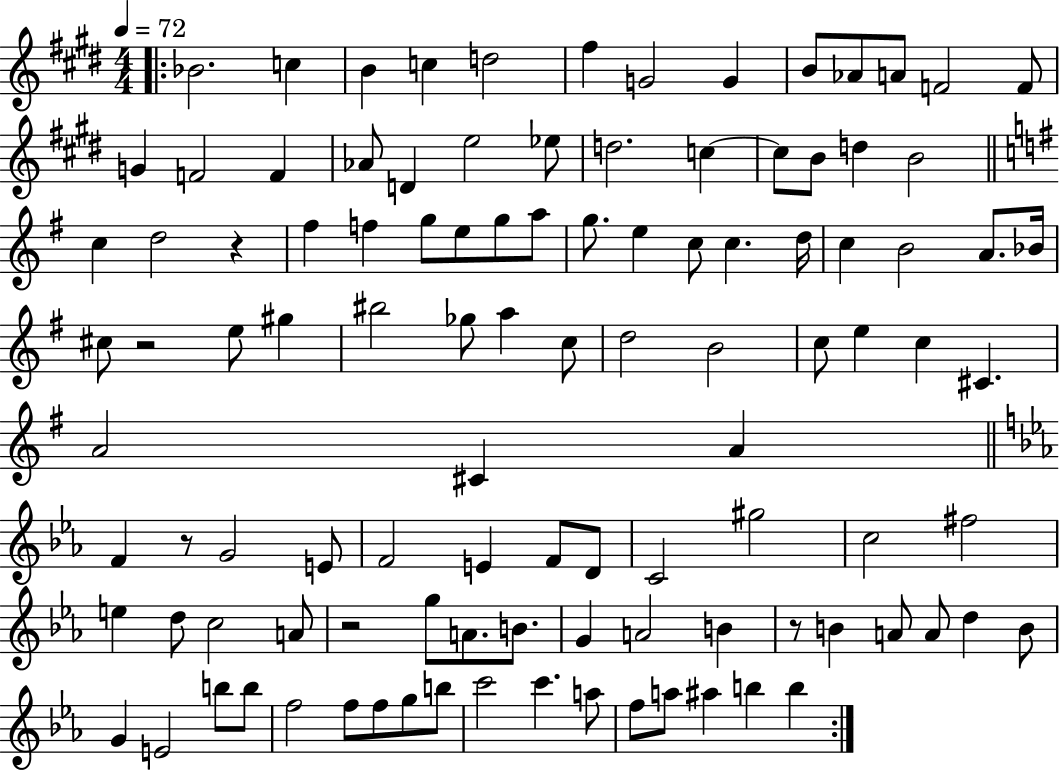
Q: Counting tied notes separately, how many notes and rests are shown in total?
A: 107